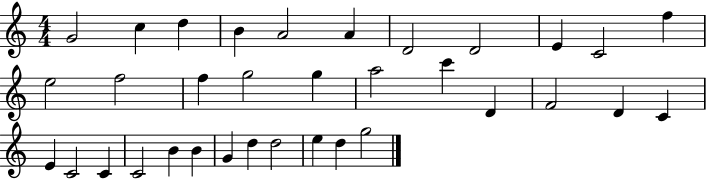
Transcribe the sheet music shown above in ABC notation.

X:1
T:
M:4/4
L:1/8
K:C
G4 c2 d2 | B2 A4 A2 | D4 D4 | E2 C4 f2 |
e4 f4 | f2 g4 g2 | a4 c'2 D2 | F4 D2 C2 |
E2 C4 C2 | C4 B2 B2 | G2 d2 d4 | e2 d2 g4 |]